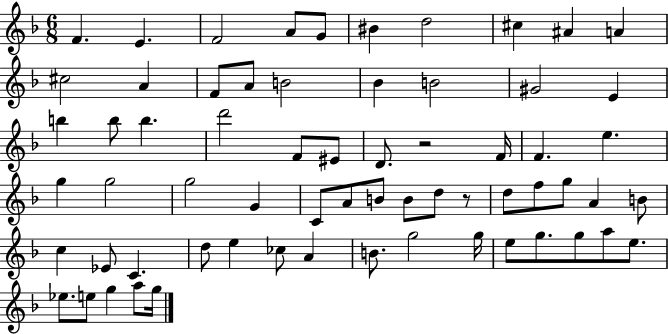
{
  \clef treble
  \numericTimeSignature
  \time 6/8
  \key f \major
  f'4. e'4. | f'2 a'8 g'8 | bis'4 d''2 | cis''4 ais'4 a'4 | \break cis''2 a'4 | f'8 a'8 b'2 | bes'4 b'2 | gis'2 e'4 | \break b''4 b''8 b''4. | d'''2 f'8 eis'8 | d'8. r2 f'16 | f'4. e''4. | \break g''4 g''2 | g''2 g'4 | c'8 a'8 b'8 b'8 d''8 r8 | d''8 f''8 g''8 a'4 b'8 | \break c''4 ees'8 c'4. | d''8 e''4 ces''8 a'4 | b'8. g''2 g''16 | e''8 g''8. g''8 a''8 e''8. | \break ees''8. e''8 g''4 a''8 g''16 | \bar "|."
}